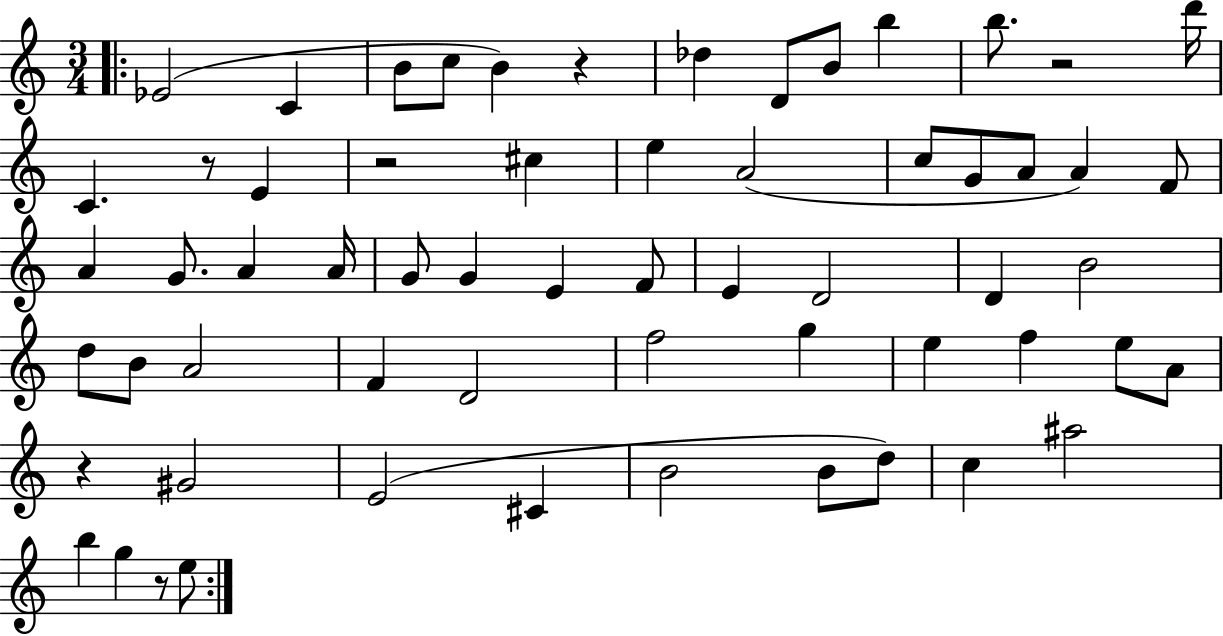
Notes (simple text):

Eb4/h C4/q B4/e C5/e B4/q R/q Db5/q D4/e B4/e B5/q B5/e. R/h D6/s C4/q. R/e E4/q R/h C#5/q E5/q A4/h C5/e G4/e A4/e A4/q F4/e A4/q G4/e. A4/q A4/s G4/e G4/q E4/q F4/e E4/q D4/h D4/q B4/h D5/e B4/e A4/h F4/q D4/h F5/h G5/q E5/q F5/q E5/e A4/e R/q G#4/h E4/h C#4/q B4/h B4/e D5/e C5/q A#5/h B5/q G5/q R/e E5/e